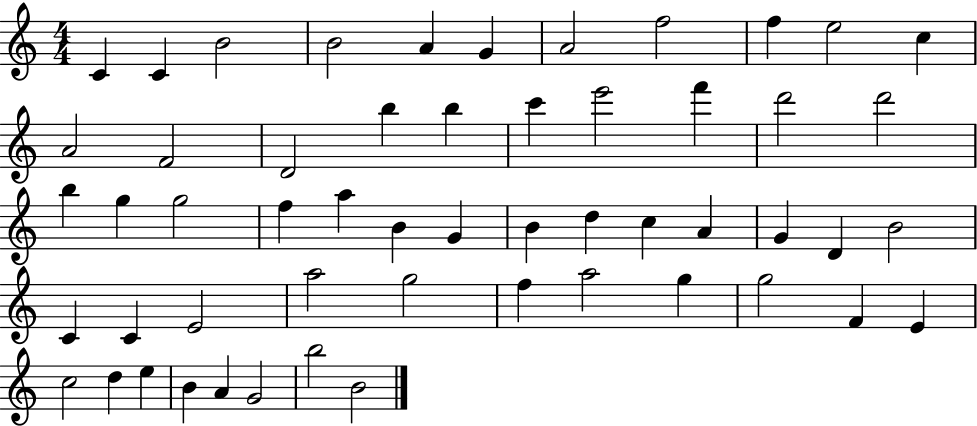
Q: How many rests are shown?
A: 0